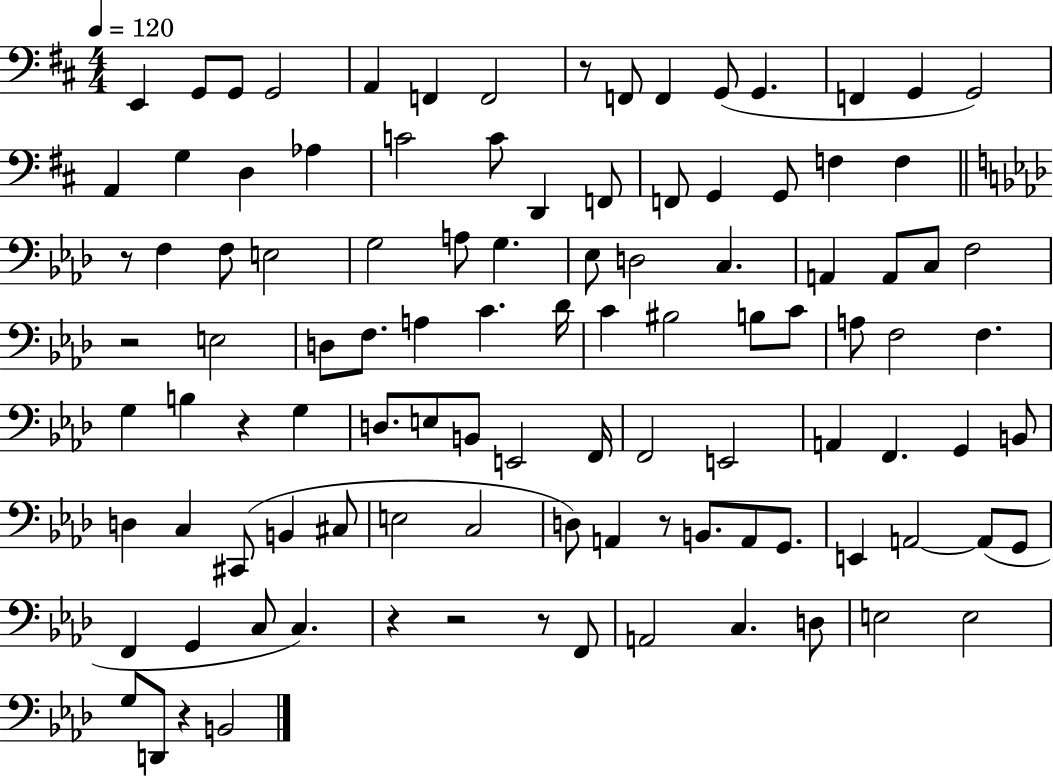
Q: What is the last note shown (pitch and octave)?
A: B2